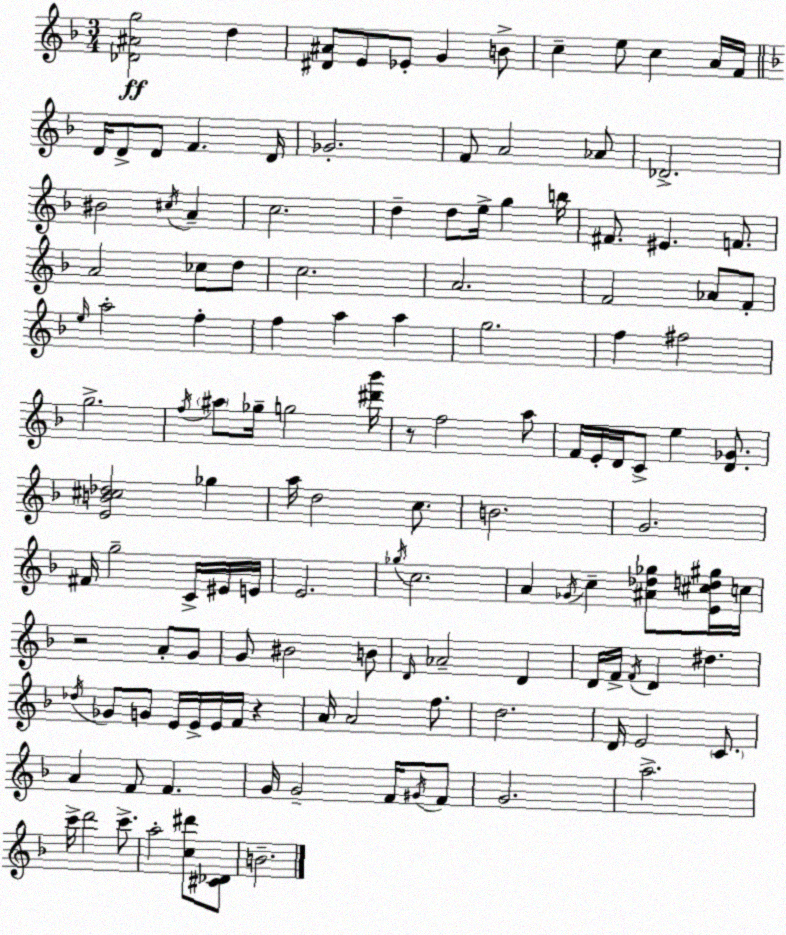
X:1
T:
M:3/4
L:1/8
K:F
!ff![_D^Ag]4 =d2 | [^D^A] E ._E G2 !accent!=B | !tenuto!c2 e c2 A/2 F/2 ||
K:Dm
D/2 !accent!D D F3 D/2 | ._G6 | F A4 _A | !accent!_D6 |
^B4 {/^c/2} !tenuto!A2 | c6 | !tenuto!d2 d !accent!e/2 g2 =b/2 | ^F3/2 ^E3 =F3/2 |
A4 _c d | c6 | A6 | F4 _A .F |
{e/2} .a4 .f2 | f2 a2 a2 | g6 | f2 ^f4 |
!accent!g6 | {/f/2} ^a !tenuto!_g/2 =g4 [^d'b']/2 | z f4 a | F/2 .E/2 D/2 !accent!C e2 [D_G]3/2 |
[E=B^c_d]4 _g2 | a/2 d4 c3/2 | =B6 | G6 |
^F/2 !tenuto!g4 !accent!C/2 ^E/2 =E/2 | E6 | {/_g/2} c6 | A2 {/_G/2} !tenuto!c2 [^A_d_g] [E^c=d^g]/2 =c/2 |
z4 .A G | G ^B4 =B | {D/2} !tenuto!_A4 D2 | D/2 !accent!F/2 {/F/2} D2 ^d3 |
{/_d/2} _G =G E/2 !accent!E/2 E/2 F/2 z2 | A/2 A4 f3/2 | d6 | D/2 E4 C3/2 |
A2 F F3 | G/2 !tenuto!G4 F/2 {/^G/2} F | G6 | !accent!a6 |
!accent!c'/2 d'4 !accent!c'3/2 | .a4 [c^d'] [^C_D] | !tenuto!=B6 |]